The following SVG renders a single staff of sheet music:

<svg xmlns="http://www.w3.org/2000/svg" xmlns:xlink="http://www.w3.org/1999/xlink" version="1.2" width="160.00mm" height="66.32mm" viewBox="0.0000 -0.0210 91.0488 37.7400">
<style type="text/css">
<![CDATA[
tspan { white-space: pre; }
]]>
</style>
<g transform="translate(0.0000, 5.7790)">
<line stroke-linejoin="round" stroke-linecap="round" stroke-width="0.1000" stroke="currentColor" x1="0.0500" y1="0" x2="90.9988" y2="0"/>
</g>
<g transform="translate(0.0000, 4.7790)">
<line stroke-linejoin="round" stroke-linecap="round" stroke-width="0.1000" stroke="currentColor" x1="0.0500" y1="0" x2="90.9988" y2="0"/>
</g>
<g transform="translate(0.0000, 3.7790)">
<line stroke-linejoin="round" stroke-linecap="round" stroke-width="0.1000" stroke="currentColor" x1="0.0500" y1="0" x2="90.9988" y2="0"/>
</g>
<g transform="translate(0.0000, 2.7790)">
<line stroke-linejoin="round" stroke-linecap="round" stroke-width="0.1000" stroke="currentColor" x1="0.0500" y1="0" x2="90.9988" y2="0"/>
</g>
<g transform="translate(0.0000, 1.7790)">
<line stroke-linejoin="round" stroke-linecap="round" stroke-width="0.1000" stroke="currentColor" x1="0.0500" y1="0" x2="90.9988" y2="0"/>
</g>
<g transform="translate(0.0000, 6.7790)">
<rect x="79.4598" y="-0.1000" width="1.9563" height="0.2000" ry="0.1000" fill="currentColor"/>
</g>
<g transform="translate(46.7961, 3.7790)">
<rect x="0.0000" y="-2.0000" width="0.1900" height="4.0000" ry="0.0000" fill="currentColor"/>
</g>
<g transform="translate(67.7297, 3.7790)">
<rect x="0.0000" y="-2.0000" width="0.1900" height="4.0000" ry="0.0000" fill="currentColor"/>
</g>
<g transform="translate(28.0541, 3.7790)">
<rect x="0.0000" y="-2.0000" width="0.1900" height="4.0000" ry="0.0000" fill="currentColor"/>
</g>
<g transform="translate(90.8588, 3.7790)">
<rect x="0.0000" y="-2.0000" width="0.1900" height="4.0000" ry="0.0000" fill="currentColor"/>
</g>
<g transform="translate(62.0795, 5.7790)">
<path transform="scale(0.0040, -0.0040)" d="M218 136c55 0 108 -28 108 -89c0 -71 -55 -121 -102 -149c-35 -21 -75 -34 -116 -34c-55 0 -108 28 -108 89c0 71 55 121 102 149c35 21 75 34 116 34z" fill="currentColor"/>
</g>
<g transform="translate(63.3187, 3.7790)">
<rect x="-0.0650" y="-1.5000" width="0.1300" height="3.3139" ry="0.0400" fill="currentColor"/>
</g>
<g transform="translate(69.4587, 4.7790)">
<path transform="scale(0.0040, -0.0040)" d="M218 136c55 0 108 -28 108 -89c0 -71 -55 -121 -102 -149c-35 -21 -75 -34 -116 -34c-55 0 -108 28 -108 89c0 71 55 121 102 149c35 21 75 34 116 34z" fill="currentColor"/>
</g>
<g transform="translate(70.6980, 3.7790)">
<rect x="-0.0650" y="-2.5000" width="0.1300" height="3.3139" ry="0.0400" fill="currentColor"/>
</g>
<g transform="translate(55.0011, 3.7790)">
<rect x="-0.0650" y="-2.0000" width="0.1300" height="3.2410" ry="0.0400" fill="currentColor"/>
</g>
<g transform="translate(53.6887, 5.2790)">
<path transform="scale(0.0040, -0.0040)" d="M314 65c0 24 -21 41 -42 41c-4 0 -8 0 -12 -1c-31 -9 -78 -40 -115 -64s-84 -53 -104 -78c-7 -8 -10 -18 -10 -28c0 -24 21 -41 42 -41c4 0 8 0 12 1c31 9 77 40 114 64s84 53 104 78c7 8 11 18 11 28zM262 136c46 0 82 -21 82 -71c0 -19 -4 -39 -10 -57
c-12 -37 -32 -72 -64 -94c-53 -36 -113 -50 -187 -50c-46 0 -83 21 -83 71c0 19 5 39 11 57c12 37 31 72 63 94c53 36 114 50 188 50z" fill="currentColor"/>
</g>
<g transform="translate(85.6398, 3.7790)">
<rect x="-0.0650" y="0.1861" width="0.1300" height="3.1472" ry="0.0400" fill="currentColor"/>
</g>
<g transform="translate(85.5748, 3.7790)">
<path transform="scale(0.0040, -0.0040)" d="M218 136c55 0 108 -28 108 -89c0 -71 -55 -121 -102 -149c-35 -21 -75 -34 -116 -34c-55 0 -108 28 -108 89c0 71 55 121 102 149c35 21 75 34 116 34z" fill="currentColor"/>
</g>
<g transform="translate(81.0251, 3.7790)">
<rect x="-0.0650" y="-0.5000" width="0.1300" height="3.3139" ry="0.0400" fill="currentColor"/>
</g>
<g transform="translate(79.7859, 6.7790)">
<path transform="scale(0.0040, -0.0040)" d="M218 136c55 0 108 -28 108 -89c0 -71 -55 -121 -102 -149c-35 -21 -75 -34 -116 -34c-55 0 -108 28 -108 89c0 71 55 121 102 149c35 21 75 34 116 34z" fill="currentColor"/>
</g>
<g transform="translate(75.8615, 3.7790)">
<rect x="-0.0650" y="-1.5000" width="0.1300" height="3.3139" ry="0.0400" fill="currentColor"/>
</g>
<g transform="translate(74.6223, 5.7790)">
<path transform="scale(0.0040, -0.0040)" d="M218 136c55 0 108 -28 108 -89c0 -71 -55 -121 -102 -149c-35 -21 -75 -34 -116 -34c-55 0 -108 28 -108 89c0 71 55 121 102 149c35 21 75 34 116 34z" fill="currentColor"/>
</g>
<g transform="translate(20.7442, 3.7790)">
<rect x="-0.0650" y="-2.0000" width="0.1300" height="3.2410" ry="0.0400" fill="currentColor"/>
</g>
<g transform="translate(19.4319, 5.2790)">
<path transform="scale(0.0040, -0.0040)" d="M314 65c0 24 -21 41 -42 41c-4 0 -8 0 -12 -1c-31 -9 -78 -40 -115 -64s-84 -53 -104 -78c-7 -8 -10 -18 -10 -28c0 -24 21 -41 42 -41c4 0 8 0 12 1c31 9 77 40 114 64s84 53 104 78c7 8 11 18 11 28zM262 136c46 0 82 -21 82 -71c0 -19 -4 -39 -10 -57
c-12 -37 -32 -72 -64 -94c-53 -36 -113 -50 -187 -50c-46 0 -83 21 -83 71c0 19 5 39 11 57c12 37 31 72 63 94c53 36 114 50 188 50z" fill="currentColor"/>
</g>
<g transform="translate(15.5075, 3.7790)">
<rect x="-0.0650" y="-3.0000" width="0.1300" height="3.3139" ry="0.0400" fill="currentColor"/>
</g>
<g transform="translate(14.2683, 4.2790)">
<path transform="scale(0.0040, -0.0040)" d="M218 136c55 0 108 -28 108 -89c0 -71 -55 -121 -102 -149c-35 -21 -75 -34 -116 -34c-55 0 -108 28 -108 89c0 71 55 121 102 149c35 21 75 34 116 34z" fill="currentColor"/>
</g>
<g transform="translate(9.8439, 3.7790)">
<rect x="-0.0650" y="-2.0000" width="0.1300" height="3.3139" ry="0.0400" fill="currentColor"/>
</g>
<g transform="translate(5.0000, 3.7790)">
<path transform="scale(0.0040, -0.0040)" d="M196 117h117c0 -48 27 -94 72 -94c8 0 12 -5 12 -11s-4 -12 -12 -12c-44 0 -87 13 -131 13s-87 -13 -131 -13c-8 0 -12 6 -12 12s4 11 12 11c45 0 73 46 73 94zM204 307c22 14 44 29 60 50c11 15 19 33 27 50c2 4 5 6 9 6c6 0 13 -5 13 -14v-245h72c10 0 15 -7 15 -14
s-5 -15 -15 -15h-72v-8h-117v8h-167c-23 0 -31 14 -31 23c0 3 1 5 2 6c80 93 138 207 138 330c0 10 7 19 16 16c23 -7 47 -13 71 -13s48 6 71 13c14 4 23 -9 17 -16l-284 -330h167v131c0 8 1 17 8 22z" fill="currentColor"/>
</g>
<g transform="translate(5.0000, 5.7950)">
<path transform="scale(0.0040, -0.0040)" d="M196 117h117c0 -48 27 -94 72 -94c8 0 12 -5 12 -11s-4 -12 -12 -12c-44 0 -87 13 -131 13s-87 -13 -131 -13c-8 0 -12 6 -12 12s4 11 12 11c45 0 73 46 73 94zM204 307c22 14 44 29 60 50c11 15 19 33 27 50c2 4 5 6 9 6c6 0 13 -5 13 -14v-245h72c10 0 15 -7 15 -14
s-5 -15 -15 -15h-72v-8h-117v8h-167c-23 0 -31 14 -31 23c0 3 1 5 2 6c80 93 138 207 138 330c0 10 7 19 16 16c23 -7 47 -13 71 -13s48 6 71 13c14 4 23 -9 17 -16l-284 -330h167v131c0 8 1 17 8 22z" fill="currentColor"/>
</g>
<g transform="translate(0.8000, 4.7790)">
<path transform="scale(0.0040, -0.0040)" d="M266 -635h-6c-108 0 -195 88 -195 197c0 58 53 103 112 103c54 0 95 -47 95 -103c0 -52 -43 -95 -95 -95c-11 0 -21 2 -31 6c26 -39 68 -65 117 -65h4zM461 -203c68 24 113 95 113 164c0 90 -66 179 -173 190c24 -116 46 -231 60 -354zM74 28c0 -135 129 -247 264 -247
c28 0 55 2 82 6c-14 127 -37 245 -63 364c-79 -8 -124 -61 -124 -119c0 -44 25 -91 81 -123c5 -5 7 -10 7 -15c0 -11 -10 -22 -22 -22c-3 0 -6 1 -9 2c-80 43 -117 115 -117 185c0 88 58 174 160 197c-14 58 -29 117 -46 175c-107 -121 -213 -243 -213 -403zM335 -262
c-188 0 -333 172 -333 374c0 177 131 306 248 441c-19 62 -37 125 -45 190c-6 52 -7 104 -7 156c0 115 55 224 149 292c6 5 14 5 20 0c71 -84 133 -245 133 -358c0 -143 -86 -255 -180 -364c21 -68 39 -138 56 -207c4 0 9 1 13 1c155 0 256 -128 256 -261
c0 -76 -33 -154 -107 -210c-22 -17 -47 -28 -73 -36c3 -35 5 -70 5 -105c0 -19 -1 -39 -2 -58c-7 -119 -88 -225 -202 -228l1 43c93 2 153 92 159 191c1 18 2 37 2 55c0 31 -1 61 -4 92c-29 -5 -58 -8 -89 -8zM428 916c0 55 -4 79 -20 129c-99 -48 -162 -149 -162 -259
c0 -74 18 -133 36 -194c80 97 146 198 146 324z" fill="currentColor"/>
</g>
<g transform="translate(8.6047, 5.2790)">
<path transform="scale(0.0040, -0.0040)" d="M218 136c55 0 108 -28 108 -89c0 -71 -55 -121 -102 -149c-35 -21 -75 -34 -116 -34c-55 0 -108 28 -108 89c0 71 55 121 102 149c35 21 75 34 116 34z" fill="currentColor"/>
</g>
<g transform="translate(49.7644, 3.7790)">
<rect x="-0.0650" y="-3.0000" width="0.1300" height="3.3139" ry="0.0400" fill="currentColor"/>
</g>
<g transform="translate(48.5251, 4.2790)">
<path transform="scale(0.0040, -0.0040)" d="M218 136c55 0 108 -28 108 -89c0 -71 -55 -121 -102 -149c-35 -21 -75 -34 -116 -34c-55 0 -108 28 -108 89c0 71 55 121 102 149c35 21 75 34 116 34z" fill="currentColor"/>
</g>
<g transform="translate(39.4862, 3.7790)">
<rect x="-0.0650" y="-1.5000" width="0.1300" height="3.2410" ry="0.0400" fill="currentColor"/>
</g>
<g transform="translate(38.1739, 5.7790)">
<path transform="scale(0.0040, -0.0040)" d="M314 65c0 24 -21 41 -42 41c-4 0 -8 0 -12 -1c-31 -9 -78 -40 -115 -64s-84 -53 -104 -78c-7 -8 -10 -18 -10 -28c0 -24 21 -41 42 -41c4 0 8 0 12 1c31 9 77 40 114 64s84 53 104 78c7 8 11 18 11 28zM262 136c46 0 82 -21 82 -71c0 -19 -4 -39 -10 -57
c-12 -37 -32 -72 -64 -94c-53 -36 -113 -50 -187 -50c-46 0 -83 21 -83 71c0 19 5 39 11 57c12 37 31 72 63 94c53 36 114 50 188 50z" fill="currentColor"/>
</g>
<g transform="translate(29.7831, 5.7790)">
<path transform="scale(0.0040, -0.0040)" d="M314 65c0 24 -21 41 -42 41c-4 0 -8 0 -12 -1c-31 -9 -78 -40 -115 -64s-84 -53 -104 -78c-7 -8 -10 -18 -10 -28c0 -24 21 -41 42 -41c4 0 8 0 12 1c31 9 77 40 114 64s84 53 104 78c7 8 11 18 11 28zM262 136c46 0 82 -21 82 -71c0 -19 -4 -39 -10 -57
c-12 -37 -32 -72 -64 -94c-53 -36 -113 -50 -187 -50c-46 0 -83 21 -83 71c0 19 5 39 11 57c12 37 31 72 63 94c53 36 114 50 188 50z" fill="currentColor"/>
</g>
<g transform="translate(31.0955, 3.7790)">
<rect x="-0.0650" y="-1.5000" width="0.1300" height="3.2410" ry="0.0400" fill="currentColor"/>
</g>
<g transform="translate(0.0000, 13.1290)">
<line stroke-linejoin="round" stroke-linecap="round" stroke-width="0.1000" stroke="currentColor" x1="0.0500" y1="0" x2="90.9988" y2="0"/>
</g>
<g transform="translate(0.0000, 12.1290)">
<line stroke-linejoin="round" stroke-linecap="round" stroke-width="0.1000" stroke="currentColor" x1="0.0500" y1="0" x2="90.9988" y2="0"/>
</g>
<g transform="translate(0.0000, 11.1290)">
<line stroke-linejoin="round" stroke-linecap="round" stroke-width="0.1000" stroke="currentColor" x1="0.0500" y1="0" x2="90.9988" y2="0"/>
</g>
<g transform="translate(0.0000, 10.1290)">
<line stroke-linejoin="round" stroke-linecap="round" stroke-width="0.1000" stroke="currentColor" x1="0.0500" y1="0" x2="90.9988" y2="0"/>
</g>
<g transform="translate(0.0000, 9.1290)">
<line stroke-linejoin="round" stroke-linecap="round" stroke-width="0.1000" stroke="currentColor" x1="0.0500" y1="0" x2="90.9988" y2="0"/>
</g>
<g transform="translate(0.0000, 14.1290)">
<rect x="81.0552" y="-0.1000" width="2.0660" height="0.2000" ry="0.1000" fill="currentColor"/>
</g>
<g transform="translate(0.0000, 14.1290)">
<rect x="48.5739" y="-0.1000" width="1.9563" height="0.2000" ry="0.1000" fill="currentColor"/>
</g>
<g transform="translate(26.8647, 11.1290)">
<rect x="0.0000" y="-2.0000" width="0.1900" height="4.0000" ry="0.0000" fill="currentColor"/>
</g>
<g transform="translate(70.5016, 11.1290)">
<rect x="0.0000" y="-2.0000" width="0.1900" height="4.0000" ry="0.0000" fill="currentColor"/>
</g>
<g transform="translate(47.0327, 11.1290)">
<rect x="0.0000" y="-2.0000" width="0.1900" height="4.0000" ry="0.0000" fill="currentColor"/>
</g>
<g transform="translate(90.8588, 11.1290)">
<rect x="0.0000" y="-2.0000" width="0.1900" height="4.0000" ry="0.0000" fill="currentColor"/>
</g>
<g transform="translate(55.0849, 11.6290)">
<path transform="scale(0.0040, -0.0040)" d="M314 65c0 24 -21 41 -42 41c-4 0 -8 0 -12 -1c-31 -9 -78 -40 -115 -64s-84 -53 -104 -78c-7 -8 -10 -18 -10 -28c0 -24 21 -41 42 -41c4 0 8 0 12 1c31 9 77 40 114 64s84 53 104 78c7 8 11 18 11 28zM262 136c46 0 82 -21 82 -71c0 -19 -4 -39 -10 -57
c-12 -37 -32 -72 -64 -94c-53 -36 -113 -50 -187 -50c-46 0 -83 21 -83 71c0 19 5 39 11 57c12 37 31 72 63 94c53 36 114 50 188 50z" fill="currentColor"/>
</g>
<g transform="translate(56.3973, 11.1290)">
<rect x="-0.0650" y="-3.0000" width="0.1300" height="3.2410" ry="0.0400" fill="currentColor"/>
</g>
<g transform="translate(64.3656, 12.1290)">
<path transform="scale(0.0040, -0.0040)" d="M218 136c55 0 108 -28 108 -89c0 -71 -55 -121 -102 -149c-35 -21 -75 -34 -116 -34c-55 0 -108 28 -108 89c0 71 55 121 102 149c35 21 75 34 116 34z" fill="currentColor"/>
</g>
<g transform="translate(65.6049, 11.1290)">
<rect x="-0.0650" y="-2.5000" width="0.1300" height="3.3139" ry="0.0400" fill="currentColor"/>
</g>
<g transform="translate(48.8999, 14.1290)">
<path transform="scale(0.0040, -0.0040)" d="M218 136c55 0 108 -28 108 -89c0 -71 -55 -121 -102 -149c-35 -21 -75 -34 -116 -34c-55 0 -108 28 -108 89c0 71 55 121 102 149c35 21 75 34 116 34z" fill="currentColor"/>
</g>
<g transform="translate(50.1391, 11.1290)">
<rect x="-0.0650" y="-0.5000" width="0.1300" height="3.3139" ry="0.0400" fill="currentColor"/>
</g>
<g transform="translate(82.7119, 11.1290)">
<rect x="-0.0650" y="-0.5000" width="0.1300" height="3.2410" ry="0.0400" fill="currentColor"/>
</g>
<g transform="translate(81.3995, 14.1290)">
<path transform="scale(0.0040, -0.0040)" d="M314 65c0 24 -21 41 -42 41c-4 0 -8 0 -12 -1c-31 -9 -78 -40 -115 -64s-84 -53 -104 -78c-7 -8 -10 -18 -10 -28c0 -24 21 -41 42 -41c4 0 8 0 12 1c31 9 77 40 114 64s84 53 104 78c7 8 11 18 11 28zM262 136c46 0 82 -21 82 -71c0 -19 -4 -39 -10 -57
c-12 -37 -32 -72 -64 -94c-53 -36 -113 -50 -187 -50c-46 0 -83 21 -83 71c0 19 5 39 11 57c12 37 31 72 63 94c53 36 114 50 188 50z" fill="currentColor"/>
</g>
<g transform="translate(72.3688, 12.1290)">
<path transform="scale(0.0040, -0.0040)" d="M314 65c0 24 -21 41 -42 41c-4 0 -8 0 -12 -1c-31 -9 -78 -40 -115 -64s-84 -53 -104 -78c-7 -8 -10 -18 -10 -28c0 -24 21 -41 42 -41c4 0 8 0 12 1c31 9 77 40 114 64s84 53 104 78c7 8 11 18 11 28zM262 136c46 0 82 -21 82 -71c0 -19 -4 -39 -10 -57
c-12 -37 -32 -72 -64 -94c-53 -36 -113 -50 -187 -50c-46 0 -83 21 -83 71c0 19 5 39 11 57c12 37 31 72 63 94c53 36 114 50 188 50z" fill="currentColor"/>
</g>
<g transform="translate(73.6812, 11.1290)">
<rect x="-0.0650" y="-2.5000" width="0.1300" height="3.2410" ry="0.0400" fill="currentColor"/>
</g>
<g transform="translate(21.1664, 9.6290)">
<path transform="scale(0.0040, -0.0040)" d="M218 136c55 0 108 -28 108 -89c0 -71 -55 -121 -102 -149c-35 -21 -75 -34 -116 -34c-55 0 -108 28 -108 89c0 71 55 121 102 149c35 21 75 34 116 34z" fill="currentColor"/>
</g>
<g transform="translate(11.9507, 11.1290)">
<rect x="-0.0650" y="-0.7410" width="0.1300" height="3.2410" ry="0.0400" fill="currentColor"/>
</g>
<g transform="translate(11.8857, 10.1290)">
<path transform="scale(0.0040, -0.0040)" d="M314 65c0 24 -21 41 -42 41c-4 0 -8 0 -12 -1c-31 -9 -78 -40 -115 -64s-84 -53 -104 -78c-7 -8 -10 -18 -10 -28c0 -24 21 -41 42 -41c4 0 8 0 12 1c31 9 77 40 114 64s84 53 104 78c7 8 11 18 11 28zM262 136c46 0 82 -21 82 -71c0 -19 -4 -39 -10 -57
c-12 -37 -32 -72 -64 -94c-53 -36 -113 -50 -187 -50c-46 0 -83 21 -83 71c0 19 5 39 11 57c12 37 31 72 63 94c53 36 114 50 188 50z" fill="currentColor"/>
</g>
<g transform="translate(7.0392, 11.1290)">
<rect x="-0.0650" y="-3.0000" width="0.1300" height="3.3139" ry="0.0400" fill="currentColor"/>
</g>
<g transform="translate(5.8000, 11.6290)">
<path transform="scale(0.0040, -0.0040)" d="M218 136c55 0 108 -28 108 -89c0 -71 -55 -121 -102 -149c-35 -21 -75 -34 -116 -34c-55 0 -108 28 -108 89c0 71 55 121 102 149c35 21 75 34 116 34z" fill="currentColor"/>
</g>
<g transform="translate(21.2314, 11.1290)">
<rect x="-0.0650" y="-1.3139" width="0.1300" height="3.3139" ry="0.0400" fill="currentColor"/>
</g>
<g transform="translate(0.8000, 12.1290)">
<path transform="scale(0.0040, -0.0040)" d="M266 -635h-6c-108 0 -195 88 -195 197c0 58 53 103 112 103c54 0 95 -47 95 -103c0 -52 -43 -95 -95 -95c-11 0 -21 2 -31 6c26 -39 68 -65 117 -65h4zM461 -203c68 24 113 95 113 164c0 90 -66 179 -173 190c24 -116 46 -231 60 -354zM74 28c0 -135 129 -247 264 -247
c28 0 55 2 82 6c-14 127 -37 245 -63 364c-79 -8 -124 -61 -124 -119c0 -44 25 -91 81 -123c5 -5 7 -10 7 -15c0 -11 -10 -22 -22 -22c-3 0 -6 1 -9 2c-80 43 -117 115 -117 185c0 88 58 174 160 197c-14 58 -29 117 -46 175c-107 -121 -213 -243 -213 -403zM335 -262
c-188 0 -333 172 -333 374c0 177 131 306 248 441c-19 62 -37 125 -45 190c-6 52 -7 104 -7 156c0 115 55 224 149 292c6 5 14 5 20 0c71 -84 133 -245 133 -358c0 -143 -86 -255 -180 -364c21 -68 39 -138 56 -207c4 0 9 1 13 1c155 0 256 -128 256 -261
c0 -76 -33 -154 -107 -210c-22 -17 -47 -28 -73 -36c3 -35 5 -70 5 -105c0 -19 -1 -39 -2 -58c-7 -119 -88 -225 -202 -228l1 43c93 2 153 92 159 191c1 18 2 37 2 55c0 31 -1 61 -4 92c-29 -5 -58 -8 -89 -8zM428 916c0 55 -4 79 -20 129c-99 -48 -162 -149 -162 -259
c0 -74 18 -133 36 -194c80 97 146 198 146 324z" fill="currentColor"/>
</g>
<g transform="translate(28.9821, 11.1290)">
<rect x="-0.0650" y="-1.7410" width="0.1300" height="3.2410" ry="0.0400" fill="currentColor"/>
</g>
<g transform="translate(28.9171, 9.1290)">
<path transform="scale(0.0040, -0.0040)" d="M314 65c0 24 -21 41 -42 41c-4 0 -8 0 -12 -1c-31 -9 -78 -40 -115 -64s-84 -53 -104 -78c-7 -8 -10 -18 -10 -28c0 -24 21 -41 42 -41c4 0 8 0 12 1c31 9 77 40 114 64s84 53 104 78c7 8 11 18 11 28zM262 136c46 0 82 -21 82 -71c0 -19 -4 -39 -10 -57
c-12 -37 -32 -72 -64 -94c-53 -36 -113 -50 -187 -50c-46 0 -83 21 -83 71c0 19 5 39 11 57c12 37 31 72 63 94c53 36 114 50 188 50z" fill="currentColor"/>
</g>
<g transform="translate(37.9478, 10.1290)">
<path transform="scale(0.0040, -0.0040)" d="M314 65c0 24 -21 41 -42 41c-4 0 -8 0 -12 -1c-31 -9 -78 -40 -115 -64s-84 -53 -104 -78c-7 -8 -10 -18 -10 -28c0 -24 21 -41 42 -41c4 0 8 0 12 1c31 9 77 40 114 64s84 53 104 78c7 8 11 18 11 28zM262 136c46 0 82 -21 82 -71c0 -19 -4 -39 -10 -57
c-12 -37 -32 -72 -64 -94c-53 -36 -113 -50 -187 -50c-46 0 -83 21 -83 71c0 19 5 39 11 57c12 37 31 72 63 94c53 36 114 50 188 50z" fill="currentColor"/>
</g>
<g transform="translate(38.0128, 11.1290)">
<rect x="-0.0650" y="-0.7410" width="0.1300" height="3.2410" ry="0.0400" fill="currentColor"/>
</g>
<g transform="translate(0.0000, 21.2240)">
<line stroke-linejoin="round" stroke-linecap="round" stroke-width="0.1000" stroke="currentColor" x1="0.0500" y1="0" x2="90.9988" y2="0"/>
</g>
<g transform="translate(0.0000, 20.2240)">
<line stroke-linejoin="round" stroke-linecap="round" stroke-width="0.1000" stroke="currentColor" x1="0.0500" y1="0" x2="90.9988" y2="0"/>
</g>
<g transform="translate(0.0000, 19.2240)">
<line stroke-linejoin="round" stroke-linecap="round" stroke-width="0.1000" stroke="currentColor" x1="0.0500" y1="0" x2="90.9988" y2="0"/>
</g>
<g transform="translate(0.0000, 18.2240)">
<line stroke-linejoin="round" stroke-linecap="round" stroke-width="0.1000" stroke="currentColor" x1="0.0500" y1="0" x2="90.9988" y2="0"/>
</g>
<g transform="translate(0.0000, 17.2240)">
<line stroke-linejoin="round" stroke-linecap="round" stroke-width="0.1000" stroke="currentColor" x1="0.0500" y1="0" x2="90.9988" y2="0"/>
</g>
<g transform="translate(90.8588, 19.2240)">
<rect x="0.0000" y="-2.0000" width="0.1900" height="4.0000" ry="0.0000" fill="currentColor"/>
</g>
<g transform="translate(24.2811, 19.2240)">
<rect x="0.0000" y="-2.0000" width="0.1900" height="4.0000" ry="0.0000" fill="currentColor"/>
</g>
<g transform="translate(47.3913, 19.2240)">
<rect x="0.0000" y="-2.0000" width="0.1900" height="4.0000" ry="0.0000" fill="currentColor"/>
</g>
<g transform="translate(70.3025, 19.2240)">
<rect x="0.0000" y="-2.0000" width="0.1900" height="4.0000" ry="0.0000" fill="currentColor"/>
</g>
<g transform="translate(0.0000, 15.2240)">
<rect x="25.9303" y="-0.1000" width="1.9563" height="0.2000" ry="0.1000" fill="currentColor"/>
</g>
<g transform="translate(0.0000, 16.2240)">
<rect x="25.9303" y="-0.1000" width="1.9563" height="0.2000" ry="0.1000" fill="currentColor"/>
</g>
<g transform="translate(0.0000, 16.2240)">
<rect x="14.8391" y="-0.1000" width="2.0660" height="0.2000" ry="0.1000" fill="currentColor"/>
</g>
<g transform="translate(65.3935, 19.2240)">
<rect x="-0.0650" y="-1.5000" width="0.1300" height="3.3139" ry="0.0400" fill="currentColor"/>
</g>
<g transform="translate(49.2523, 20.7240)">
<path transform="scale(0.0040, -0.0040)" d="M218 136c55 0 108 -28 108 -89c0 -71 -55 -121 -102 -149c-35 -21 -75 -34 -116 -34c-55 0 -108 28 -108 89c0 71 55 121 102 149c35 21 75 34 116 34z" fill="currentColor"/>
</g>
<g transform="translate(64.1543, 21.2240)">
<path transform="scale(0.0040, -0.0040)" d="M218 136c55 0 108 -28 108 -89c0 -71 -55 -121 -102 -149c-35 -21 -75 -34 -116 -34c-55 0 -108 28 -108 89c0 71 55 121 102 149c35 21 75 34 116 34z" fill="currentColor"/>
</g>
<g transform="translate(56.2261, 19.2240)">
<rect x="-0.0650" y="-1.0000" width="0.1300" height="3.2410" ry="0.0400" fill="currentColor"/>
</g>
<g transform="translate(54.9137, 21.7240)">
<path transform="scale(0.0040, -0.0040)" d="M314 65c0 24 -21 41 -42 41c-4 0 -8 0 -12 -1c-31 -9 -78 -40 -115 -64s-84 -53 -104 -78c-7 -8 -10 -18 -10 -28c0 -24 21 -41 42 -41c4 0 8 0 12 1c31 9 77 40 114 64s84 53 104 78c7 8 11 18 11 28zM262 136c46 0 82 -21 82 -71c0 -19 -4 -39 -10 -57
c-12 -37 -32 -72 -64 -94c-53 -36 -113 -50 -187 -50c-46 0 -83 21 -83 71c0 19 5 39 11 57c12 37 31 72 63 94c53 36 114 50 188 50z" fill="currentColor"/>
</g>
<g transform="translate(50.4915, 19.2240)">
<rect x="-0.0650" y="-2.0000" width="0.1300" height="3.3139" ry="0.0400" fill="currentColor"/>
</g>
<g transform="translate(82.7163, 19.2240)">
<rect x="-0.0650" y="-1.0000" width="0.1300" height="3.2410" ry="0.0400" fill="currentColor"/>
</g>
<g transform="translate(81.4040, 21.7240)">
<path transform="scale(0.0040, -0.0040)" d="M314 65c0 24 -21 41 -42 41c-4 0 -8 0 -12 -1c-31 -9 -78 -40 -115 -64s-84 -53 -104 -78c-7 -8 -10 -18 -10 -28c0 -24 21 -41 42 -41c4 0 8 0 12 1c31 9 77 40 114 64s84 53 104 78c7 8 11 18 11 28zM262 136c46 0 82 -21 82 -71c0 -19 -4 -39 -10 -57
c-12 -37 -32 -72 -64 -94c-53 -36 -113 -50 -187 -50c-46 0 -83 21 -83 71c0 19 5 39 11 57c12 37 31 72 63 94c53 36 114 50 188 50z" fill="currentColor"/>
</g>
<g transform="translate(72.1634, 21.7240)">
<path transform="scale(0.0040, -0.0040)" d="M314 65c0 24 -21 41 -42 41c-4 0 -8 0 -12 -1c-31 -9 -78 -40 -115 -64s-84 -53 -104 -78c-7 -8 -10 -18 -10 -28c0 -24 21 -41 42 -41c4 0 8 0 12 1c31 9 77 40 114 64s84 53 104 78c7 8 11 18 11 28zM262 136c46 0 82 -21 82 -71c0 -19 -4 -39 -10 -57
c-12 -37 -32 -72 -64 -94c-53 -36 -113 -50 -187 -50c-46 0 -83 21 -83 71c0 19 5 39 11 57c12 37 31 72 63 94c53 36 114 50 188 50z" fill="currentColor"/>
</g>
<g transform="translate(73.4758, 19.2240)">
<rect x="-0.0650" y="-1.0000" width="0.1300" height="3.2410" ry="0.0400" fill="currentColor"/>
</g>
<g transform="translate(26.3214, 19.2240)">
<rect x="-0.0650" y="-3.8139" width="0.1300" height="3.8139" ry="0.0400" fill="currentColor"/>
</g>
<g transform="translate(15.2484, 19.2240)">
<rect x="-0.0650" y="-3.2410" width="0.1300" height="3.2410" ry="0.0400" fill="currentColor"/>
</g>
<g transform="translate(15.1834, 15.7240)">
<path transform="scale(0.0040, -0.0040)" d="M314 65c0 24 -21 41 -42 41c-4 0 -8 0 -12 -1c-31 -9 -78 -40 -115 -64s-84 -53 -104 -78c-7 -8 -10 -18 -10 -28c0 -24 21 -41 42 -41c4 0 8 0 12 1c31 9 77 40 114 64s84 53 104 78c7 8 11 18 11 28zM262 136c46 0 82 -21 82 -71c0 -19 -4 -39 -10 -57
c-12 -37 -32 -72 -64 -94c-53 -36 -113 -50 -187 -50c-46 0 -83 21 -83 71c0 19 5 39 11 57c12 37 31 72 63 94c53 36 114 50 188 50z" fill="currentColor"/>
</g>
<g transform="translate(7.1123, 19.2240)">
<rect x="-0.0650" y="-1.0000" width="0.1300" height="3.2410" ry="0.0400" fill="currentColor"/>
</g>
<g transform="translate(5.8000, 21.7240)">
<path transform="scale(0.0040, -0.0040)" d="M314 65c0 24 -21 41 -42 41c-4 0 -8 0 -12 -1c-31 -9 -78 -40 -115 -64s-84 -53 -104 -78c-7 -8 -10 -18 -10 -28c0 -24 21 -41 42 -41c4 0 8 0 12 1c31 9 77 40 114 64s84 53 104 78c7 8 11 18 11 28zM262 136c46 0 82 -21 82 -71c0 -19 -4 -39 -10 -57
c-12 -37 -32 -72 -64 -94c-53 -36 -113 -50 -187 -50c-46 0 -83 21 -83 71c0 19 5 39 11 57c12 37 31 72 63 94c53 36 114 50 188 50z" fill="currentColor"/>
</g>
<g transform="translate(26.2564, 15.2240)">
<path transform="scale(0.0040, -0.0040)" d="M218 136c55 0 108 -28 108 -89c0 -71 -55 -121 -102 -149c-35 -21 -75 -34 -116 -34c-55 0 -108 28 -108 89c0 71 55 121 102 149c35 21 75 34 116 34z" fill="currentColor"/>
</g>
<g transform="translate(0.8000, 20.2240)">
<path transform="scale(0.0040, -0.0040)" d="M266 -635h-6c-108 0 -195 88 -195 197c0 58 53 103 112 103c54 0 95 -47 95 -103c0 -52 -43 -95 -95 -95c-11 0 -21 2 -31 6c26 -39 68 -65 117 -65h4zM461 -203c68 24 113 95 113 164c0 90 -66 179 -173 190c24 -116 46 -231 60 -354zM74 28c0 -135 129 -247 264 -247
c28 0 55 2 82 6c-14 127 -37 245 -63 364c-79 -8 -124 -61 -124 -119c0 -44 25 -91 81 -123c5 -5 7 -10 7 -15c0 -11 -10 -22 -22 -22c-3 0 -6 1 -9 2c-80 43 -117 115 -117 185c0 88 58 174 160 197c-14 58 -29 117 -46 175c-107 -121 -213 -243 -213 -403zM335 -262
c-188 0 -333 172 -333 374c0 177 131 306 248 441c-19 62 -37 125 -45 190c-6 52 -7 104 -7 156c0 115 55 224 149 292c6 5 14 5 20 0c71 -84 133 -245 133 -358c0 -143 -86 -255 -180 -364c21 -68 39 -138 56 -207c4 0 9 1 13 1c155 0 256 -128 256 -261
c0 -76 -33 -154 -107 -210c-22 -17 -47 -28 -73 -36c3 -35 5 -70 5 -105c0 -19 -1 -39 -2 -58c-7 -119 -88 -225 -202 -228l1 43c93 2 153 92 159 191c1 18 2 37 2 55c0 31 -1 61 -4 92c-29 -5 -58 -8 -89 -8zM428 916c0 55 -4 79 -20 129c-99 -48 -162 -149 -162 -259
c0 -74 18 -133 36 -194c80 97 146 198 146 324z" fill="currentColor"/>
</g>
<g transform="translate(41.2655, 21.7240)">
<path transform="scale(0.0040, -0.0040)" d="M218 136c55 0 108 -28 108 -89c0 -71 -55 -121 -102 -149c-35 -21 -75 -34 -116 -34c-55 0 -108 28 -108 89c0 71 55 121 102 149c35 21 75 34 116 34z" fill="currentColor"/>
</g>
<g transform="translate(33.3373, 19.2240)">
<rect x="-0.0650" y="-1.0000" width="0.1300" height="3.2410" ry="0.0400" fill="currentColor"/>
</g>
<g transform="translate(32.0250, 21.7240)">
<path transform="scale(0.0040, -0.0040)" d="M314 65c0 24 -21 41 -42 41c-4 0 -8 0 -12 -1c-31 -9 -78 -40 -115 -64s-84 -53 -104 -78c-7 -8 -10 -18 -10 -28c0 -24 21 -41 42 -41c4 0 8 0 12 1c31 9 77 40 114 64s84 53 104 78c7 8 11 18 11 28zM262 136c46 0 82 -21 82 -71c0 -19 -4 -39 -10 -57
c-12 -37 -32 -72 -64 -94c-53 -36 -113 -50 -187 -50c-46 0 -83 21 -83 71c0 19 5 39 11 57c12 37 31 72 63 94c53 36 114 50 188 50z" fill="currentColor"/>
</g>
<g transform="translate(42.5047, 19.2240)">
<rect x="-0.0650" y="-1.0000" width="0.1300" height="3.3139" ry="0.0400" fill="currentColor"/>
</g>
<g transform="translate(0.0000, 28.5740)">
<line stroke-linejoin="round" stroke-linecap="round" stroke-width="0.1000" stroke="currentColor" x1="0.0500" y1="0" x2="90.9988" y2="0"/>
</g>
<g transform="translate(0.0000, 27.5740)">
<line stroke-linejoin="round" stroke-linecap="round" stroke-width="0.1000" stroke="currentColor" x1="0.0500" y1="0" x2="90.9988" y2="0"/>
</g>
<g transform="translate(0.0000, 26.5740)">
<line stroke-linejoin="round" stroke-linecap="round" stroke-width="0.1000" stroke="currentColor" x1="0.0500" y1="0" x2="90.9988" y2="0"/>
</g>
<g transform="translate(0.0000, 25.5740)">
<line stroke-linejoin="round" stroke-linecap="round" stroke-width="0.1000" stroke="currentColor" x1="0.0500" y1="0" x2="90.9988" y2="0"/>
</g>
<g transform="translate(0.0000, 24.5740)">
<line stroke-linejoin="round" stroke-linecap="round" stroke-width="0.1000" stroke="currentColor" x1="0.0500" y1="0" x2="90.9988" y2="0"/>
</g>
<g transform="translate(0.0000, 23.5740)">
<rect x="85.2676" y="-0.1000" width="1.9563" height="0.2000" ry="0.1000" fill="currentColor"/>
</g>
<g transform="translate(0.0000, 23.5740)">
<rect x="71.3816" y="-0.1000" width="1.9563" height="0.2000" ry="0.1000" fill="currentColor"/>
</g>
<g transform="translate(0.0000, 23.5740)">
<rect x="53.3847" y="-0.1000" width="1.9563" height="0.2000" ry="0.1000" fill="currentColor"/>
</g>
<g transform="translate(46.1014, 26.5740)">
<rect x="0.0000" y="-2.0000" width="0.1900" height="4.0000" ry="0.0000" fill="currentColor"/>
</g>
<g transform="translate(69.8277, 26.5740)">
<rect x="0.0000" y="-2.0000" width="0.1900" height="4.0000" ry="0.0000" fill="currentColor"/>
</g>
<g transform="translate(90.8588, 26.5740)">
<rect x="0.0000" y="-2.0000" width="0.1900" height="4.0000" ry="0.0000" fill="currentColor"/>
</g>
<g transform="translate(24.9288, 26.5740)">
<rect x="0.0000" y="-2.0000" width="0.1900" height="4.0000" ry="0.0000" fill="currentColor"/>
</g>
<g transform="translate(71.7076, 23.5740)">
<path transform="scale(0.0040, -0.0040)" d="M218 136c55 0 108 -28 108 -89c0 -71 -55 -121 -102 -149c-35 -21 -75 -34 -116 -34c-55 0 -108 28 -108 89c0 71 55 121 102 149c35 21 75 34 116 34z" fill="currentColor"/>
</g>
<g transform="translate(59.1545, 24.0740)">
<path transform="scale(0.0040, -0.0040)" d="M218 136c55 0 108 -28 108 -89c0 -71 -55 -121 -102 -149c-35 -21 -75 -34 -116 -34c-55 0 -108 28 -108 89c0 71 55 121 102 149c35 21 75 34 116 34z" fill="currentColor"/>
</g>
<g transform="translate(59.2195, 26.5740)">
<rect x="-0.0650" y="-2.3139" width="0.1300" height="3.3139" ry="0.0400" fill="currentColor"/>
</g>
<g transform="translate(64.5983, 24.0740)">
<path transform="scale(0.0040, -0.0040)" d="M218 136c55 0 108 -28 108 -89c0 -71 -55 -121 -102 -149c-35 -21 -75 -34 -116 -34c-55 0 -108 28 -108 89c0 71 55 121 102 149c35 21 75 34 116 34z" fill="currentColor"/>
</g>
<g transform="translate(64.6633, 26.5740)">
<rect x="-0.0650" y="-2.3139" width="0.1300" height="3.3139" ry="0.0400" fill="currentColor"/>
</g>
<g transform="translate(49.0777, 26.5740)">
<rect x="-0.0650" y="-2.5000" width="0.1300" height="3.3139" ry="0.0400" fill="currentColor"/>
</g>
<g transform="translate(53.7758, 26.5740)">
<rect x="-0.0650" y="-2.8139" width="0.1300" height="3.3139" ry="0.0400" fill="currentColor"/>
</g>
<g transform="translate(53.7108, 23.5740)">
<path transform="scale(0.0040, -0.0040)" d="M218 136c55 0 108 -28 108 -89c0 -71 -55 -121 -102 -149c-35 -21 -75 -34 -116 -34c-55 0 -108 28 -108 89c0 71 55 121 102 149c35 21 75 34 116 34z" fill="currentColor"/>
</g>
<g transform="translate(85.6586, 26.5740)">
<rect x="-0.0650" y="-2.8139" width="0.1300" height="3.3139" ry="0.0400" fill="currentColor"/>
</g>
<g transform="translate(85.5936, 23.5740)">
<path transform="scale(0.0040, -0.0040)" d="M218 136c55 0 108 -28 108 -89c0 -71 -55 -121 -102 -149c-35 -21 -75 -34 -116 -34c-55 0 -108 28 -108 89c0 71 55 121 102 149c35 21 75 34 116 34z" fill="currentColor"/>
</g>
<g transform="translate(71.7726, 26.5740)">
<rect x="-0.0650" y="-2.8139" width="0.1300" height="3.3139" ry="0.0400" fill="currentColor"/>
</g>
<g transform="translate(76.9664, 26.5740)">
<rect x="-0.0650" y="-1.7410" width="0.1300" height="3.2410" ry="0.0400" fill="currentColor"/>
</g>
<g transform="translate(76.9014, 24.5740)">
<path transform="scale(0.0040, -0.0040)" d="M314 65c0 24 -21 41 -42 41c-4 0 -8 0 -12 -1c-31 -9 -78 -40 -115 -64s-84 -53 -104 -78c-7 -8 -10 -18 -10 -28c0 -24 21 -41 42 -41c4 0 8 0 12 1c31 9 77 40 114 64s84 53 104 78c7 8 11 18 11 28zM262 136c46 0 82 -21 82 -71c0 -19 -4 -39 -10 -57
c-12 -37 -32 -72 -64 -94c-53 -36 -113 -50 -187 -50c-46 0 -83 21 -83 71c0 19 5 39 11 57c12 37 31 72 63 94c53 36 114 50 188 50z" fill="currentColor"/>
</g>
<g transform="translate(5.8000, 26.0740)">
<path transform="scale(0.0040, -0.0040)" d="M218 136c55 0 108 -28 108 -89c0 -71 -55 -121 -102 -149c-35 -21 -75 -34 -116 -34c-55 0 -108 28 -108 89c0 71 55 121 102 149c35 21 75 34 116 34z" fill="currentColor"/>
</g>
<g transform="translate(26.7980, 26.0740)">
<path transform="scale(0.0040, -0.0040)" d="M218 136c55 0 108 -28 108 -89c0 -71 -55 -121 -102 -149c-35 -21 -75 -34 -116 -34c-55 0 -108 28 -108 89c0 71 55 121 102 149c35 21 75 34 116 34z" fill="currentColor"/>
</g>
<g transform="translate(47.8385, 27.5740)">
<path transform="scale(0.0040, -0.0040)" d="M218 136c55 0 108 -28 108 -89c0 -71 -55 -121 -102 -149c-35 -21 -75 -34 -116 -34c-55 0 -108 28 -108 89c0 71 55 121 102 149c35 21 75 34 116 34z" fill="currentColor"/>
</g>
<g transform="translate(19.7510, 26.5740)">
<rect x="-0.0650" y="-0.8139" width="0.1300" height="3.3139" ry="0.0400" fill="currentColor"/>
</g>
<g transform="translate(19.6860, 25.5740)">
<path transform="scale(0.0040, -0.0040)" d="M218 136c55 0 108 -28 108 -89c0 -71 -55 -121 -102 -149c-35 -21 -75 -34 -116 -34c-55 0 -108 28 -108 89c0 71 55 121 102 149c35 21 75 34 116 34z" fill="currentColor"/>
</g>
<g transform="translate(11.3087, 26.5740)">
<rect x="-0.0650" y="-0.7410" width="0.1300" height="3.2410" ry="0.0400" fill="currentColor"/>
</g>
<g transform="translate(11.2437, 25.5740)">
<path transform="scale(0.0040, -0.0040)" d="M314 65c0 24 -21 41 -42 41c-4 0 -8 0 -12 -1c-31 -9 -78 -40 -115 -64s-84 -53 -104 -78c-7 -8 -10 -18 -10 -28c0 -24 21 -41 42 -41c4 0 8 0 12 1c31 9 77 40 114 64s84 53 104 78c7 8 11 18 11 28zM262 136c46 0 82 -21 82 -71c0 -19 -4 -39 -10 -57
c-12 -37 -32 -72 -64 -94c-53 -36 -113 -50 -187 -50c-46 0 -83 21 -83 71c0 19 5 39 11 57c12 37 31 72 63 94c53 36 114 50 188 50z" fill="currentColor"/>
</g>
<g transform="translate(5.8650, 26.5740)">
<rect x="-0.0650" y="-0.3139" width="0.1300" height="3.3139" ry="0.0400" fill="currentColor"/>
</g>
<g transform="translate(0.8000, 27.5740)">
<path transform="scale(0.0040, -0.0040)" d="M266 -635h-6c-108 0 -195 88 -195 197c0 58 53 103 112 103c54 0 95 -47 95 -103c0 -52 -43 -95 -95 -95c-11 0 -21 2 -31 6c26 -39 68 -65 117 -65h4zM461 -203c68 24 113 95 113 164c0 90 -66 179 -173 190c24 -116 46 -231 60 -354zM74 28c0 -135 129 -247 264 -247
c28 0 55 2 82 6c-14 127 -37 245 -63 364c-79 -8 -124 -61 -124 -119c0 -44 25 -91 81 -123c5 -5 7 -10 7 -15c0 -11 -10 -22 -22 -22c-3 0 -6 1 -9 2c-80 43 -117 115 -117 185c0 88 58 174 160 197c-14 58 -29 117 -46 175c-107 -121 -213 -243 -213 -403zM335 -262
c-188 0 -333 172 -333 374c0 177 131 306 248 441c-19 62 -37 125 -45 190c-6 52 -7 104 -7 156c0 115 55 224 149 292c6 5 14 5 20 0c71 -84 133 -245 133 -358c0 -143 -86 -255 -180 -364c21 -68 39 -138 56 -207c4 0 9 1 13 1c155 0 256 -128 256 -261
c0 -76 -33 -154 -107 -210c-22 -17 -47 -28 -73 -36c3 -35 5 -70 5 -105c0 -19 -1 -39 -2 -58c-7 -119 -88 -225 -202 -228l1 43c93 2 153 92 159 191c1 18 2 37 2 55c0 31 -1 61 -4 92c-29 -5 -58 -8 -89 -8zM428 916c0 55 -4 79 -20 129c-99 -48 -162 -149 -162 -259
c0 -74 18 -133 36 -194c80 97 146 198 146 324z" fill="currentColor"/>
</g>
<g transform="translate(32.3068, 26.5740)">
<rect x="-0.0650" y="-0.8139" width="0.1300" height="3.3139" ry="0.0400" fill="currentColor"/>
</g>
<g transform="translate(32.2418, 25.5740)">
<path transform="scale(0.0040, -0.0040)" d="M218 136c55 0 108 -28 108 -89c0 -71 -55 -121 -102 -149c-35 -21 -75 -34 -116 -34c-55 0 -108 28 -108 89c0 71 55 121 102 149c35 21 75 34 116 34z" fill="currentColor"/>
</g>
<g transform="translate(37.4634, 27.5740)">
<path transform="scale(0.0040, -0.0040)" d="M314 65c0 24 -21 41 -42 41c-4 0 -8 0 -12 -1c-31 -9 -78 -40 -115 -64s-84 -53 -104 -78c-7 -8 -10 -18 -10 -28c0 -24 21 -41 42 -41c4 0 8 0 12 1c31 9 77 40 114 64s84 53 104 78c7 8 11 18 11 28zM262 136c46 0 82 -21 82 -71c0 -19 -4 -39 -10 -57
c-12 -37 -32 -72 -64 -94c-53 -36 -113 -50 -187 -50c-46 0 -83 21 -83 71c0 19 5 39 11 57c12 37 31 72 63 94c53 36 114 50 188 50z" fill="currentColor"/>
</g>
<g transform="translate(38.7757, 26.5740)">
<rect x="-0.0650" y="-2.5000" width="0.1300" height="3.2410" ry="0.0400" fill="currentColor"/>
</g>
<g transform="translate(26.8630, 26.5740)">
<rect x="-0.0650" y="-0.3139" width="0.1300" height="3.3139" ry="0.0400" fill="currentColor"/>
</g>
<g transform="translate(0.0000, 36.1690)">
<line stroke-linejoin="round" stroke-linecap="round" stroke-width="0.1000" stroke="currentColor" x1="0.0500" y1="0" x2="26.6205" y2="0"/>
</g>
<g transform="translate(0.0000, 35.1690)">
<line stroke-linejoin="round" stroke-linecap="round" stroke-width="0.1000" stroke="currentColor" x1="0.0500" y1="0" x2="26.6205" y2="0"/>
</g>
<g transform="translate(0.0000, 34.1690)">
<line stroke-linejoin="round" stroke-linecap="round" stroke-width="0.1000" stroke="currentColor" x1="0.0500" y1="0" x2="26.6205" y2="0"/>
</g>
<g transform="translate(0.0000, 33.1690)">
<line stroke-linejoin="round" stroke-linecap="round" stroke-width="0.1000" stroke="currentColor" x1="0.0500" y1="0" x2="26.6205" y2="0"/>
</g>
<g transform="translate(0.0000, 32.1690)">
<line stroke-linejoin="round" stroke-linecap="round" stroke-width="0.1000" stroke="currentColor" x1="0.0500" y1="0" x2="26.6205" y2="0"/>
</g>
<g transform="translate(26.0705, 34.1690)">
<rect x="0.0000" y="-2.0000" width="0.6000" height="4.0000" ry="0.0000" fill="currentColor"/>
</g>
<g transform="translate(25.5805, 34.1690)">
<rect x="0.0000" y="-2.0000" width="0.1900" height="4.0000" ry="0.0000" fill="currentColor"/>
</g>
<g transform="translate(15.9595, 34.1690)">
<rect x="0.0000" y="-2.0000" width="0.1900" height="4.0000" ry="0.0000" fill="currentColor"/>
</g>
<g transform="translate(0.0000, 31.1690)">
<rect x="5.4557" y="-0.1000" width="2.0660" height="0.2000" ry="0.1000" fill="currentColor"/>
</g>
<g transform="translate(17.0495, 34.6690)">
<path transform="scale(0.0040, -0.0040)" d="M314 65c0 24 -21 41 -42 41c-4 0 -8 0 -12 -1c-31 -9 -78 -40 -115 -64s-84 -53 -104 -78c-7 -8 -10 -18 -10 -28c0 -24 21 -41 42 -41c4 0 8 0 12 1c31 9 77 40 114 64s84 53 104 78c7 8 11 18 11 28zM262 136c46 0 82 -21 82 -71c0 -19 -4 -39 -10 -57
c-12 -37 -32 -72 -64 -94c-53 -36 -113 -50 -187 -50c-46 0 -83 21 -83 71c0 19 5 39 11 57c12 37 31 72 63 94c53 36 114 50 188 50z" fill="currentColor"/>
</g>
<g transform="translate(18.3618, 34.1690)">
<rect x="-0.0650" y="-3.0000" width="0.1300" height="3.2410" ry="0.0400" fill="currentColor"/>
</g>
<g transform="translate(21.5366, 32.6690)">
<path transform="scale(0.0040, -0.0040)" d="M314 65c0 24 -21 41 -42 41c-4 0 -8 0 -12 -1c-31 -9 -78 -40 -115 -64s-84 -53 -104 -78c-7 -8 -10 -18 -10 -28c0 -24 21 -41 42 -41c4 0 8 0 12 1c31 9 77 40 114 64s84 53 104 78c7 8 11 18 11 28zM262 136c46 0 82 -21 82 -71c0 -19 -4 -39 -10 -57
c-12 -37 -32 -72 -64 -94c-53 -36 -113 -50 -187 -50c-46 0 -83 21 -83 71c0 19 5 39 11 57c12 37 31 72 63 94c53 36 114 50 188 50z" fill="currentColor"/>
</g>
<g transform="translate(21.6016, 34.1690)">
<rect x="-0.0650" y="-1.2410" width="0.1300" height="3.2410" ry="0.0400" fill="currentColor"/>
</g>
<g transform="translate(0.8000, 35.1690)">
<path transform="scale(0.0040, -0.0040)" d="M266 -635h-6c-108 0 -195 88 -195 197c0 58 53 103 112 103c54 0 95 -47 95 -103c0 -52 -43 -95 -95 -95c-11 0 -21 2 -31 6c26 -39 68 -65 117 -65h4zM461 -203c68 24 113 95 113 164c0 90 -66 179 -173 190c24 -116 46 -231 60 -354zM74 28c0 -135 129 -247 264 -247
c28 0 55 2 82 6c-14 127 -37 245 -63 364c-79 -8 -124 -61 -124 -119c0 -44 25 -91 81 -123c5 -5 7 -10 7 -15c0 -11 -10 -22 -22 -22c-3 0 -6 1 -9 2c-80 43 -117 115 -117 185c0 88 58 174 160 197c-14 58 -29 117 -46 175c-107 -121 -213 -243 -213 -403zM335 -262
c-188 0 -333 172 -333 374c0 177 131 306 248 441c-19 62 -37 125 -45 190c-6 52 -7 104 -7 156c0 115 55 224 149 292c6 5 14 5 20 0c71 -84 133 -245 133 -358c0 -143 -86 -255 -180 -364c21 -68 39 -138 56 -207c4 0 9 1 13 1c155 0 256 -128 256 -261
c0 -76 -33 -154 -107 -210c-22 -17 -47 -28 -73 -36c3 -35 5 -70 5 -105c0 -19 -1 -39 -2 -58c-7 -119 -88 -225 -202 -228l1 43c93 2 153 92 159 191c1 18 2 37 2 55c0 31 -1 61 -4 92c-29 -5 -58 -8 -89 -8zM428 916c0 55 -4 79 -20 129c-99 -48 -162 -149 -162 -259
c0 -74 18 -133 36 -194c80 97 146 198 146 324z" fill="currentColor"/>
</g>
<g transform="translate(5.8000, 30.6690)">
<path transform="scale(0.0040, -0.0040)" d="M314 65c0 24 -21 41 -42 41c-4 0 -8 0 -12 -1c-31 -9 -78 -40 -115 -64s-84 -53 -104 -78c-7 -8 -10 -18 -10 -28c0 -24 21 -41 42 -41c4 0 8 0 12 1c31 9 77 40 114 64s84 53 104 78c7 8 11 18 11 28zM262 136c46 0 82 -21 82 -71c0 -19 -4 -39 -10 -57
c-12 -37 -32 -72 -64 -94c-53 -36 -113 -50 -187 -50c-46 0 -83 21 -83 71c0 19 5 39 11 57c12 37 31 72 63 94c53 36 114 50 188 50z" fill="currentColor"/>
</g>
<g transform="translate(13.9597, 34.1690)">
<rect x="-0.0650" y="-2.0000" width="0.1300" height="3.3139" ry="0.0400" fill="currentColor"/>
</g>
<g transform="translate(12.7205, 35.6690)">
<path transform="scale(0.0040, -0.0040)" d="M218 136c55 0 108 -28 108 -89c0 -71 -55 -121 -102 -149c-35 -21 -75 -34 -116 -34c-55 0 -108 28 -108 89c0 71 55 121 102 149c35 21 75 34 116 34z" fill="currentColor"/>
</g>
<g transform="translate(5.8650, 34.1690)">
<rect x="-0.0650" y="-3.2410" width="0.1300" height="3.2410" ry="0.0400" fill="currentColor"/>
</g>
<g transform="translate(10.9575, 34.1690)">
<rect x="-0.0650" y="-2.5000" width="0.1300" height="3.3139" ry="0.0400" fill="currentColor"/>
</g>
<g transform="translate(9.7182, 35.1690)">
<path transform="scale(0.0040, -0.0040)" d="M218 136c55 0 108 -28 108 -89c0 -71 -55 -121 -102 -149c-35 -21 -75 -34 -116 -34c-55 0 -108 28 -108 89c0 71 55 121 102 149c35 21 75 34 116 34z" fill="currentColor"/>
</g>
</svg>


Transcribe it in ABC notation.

X:1
T:
M:4/4
L:1/8
K:C
F2 A2 F4 | E4 E4 | A2 F4 E2 | G2 E2 C2 B2 |
A2 d4 e2 | f4 d4 | C2 A4 G2 | G4 C4 |
D4 b4 | c'2 D4 D2 | F2 D4 E2 | D4 D4 |
c2 d4 d2 | c2 d2 G4 | G2 a2 g2 g2 | a2 f4 a2 |
b4 G2 F2 | A4 e4 |]